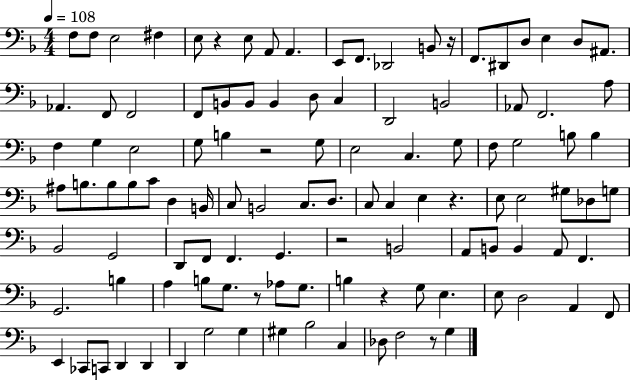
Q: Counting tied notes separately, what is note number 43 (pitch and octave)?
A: G3